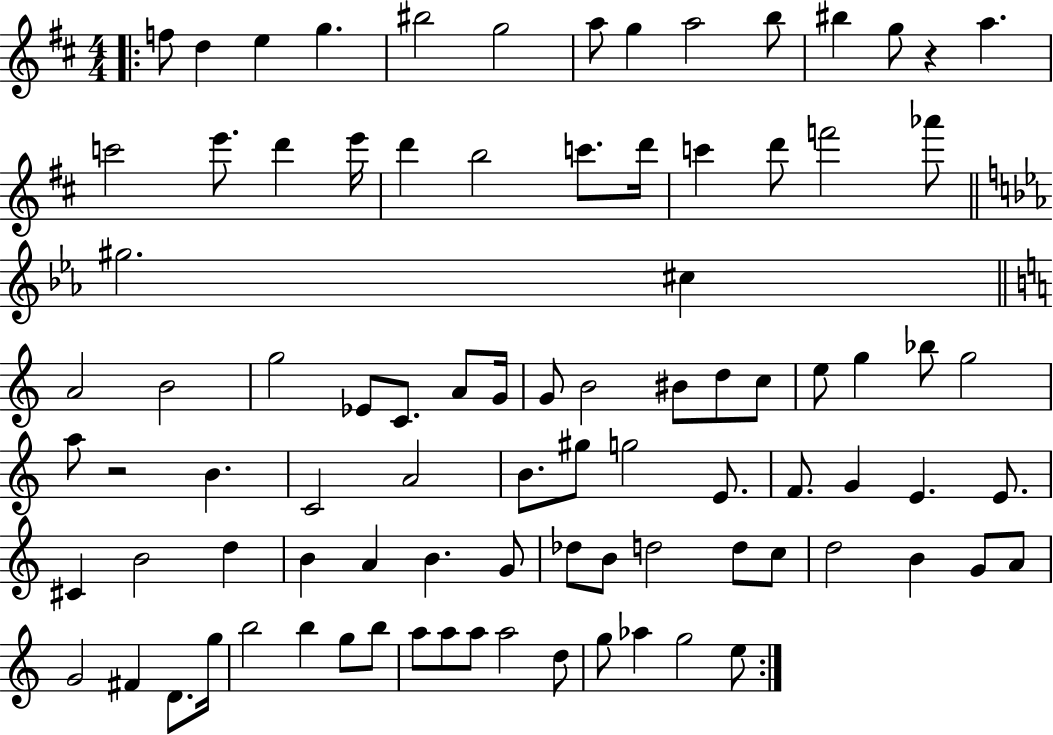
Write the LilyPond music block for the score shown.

{
  \clef treble
  \numericTimeSignature
  \time 4/4
  \key d \major
  \repeat volta 2 { \bar ".|:" f''8 d''4 e''4 g''4. | bis''2 g''2 | a''8 g''4 a''2 b''8 | bis''4 g''8 r4 a''4. | \break c'''2 e'''8. d'''4 e'''16 | d'''4 b''2 c'''8. d'''16 | c'''4 d'''8 f'''2 aes'''8 | \bar "||" \break \key c \minor gis''2. cis''4 | \bar "||" \break \key c \major a'2 b'2 | g''2 ees'8 c'8. a'8 g'16 | g'8 b'2 bis'8 d''8 c''8 | e''8 g''4 bes''8 g''2 | \break a''8 r2 b'4. | c'2 a'2 | b'8. gis''8 g''2 e'8. | f'8. g'4 e'4. e'8. | \break cis'4 b'2 d''4 | b'4 a'4 b'4. g'8 | des''8 b'8 d''2 d''8 c''8 | d''2 b'4 g'8 a'8 | \break g'2 fis'4 d'8. g''16 | b''2 b''4 g''8 b''8 | a''8 a''8 a''8 a''2 d''8 | g''8 aes''4 g''2 e''8 | \break }
}